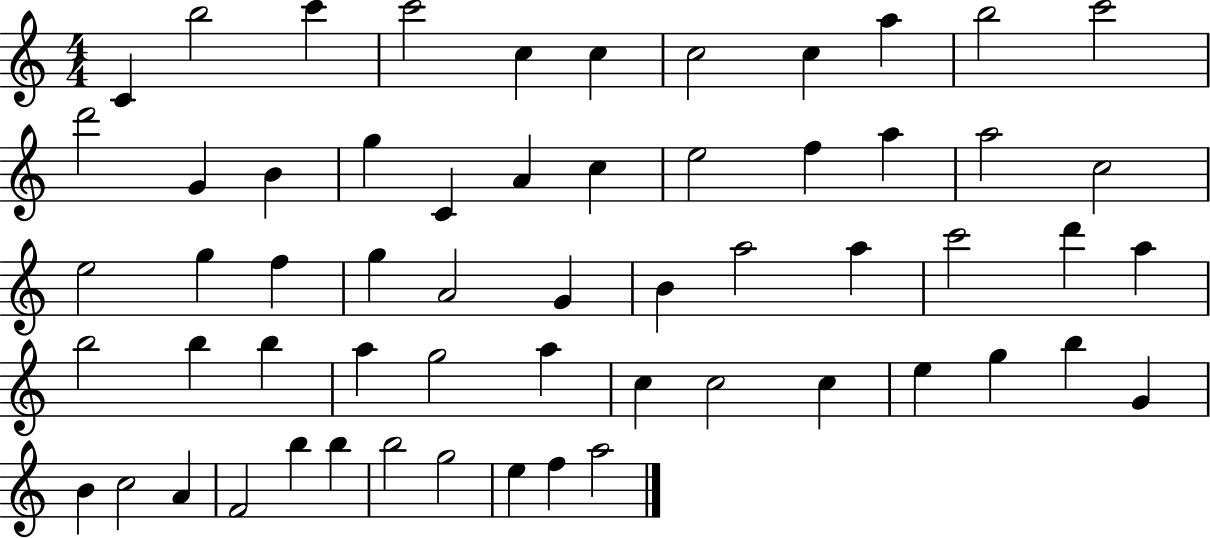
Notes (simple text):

C4/q B5/h C6/q C6/h C5/q C5/q C5/h C5/q A5/q B5/h C6/h D6/h G4/q B4/q G5/q C4/q A4/q C5/q E5/h F5/q A5/q A5/h C5/h E5/h G5/q F5/q G5/q A4/h G4/q B4/q A5/h A5/q C6/h D6/q A5/q B5/h B5/q B5/q A5/q G5/h A5/q C5/q C5/h C5/q E5/q G5/q B5/q G4/q B4/q C5/h A4/q F4/h B5/q B5/q B5/h G5/h E5/q F5/q A5/h